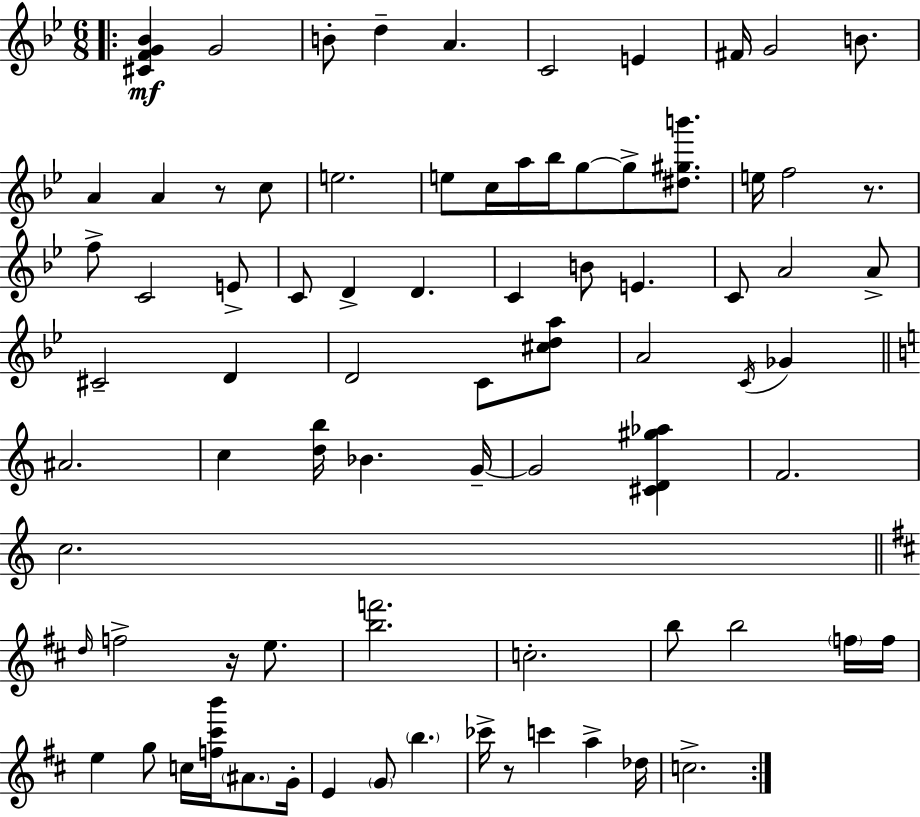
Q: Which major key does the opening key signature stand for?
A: Bb major